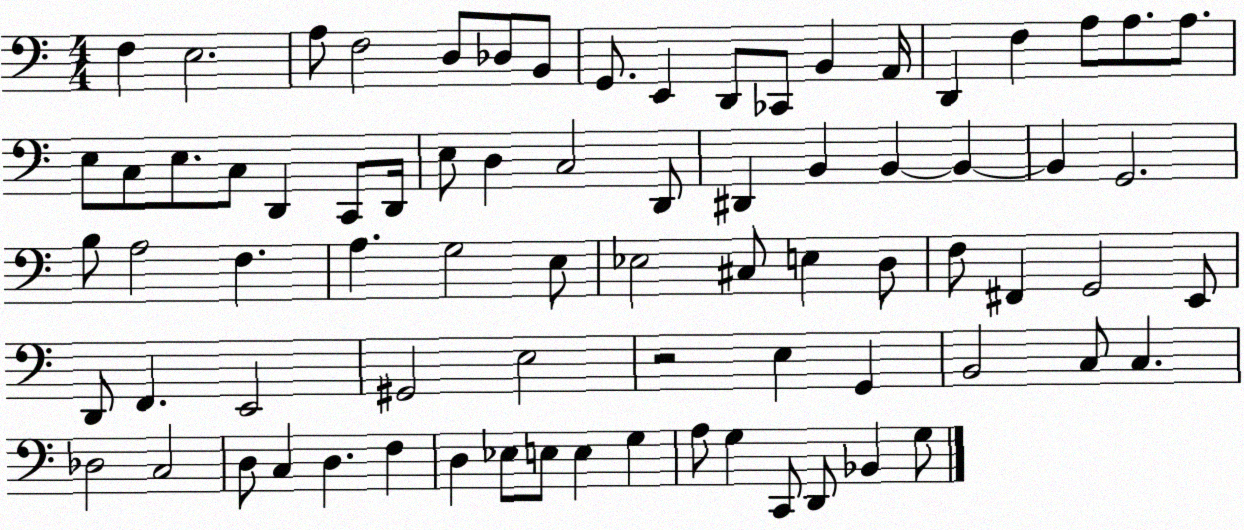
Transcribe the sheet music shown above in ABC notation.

X:1
T:
M:4/4
L:1/8
K:C clef=bass
F,2 E,6 | A, F,4 D, _D, B,, | G,,3/2 E,,2 D,, _C,, B,,2 A,,/2 | D,,2 F,2 A, A,3/2 A,3/2 |
E, C, E,3/2 C, D,,2 C,, D,,/2 | E, D,2 C,4 D,, | ^D,,2 B,,2 B,,2- B,,2- | B,,2 G,,6 |
B, A,4 F,3 | A,3 G,4 E, | _E,4 ^C, =E,2 D, | F, ^F,,2 G,,4 E,, |
D,, F,,3 E,,4 | ^G,,4 E,4 | z4 E,2 G,,2 | B,,4 C, C,3 |
_D,4 C,4 | D, C,2 D,3 F,2 | D,2 _E, =E, =E,2 G,2 | A, G,2 C,, D,, _B,,2 G, |]